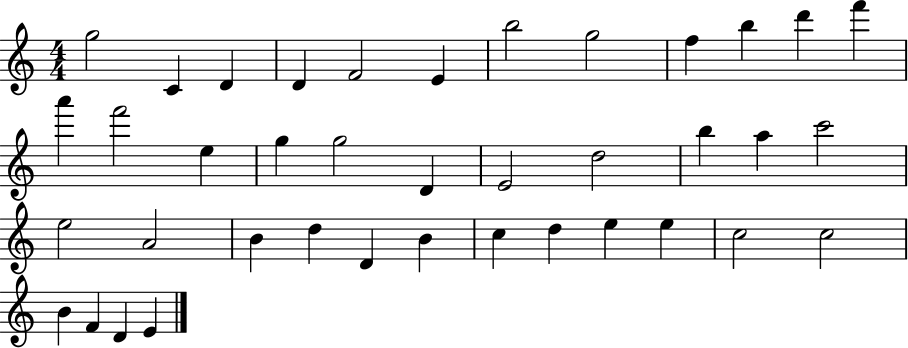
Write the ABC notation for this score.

X:1
T:
M:4/4
L:1/8
K:C
g4 C2 D2 | D2 F4 E2 | b4 g4 | f2 b2 d'2 f'2 |
a'2 f'4 e2 | g2 g4 D2 | E4 d4 | b2 a2 c'4 |
e4 A4 | B2 d2 D2 B2 | c2 d2 e2 e2 | c4 c4 |
B2 F2 D2 E2 |]